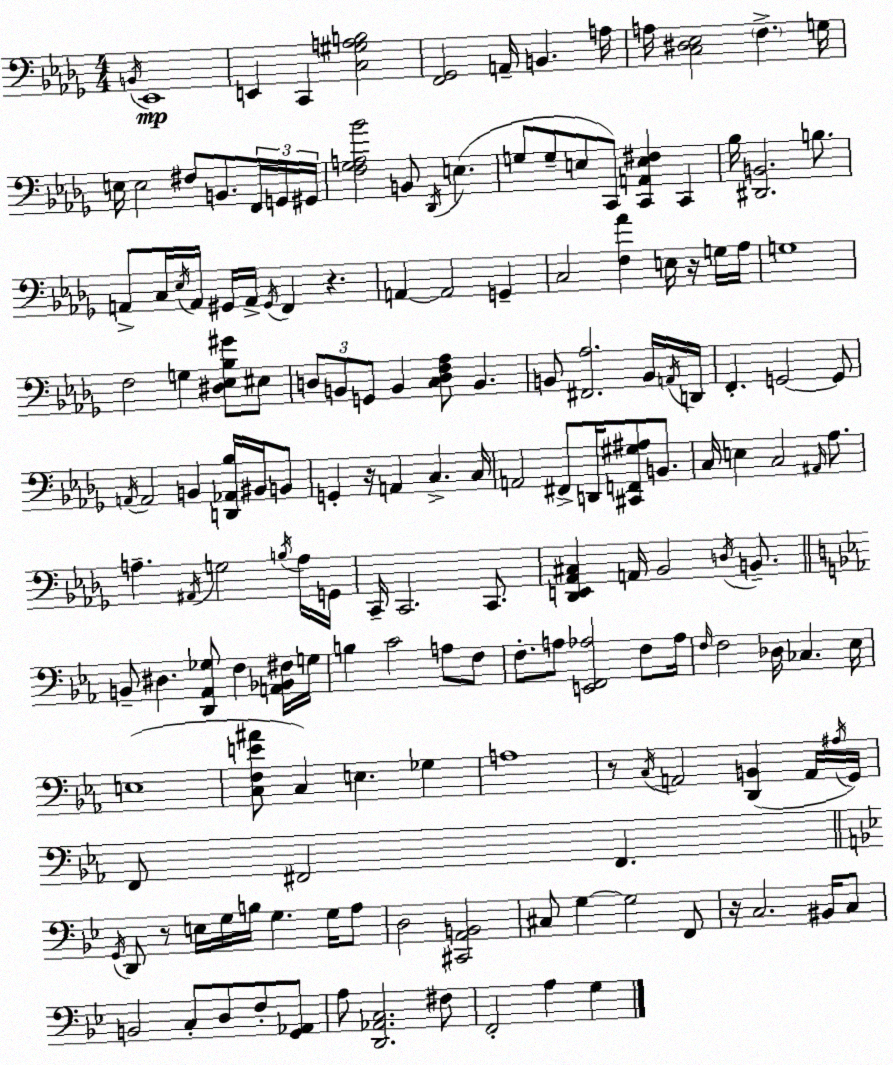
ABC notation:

X:1
T:
M:4/4
L:1/8
K:Bbm clef=bass
{/=B,,/2} !mp!E,,8 | =E,,2 C,,2 [C,^G,=A,=B,]4 | [F,,G,,]4 !tenuto!=A,,/2 =B,,3 =A,/2 | =A,/2 [C,^D,E,]4 !accent!F,3 =G,/2 |
=E,/2 =E,4 ^F, =B,,3/2 (3=F,,/2 =G,,/2 ^G,,/2 | [F,G,=A,B]4 =B,, {/D,,/2} (=E,3 | =G, !tenuto!=G, =E, C,,) [C,,=A,,=E,^F,]2 C,,2 | B,/2 [^D,,=B,,]6 =B,3/2 |
!accent!=A,, C,/2 {/E,/2} =A,,/2 ^G,,/2 !accent!=A,,/2 {/^G,,/2} F,,2 z3 | =A,,2- =A,,4 !tenuto!=G,,2 | C,4 [F,A]2 =E,/2 z/2 =G,/2 A,/2 | =G,8 |
F,4 =G,2 [^D,E,B,^G] ^E, | (3=D, =B,, =G,, =B,,2 [C,=D,F,A,] =B,,3 | =B,, [^F,,A,]6 =B,,/2 {/=A,,/2} =D,,/2 | .F,,3 =G,,4- =G,, |
{/=A,,/2} =A,,4 =B,,2 [=D,,_A,,_B,]/2 ^B,,/2 =B,, | .=G,,2 z/2 =A,,2 !accent!C,3 C,/2 | =A,,4 !accent!^F,, =D,,/2 [^C,,=F,,^G,^A,] =B,,3/2 | C,/2 =E,2 C,4 {^A,,/2} _A,3/2 |
!tenuto!=A,3 {/^A,,/2} =G,4 {/=B,/2} =A,/2 =G,,/2 | !tenuto!C,,/2 C,,6 C,,3/2 | [D,,=E,,A,,^C,]2 =A,,/2 B,,4 {/=D,/2} !tenuto!=B,,3/2 ||
K:Cm clef=bass
!tenuto!=B,, ^D,3 [=D,,A,,_G,] F,2 [=A,,_B,,^F,]/2 =G,/2 | =B,2 C4 =A, F, | .F,3/2 =A, [=E,,F,,_A,]4 F, _A,/2 | {F,/2} F,4 _D,/2 _C,3 E,/2 |
(=E,8 | [C,F,=E^A] C,2) =E,3 _G,2 | =A,8 | z {/C,/2} =A,,4 ([D,,=B,,]2 =A,,/2 {/^A,/2} G,,/2) |
F,, ^F,,4 ^F,,3 ||
K:Bb clef=bass
{/G,,/2} D,, z =E,/2 G,/2 =B,/2 G,3 G,/2 A, | D,4 [^C,,A,,=B,,]4 | ^C, G,2- G,4 F,, | z/2 C,6 ^B,,/2 C, |
=B,,4 .C, D, .F, [G,,_A,,] | A, [D,,_A,,C,]6 ^F, | .F,,4 A,2 G,2 |]